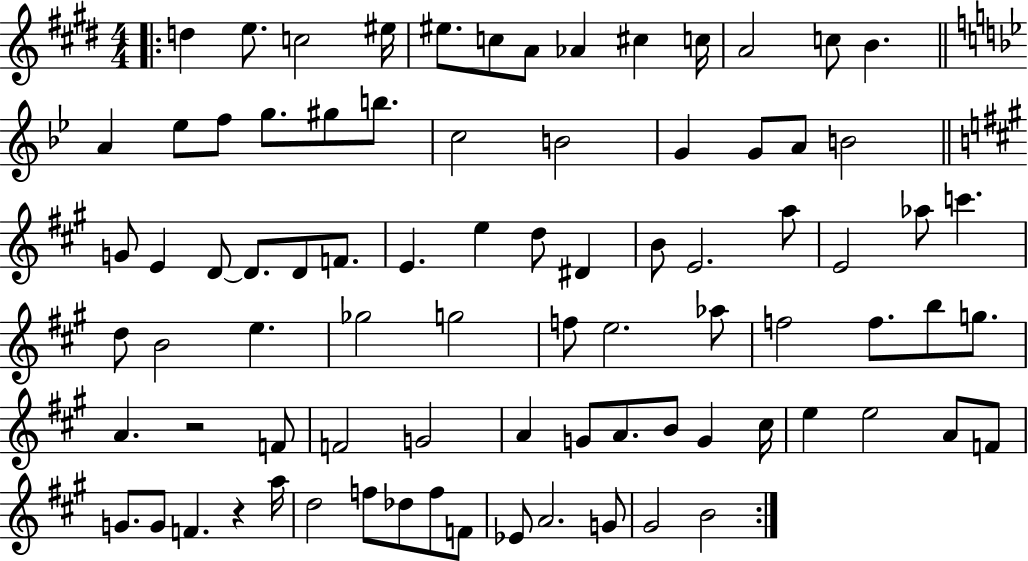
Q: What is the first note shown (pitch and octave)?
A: D5